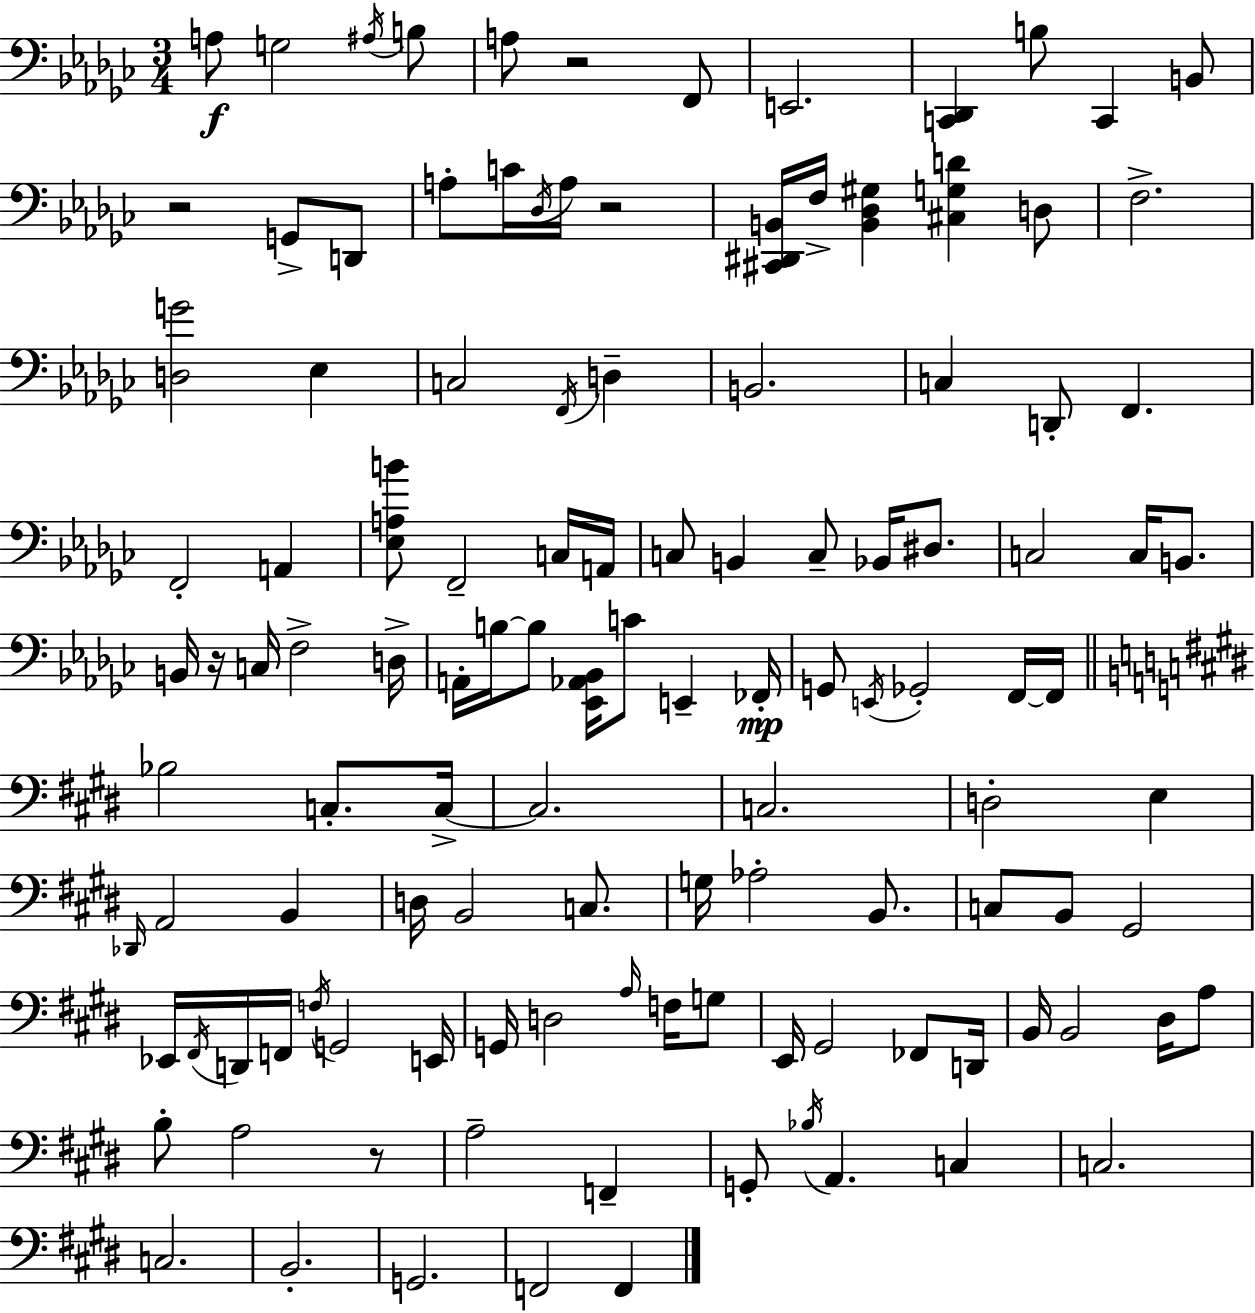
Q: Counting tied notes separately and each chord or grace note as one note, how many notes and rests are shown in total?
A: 120